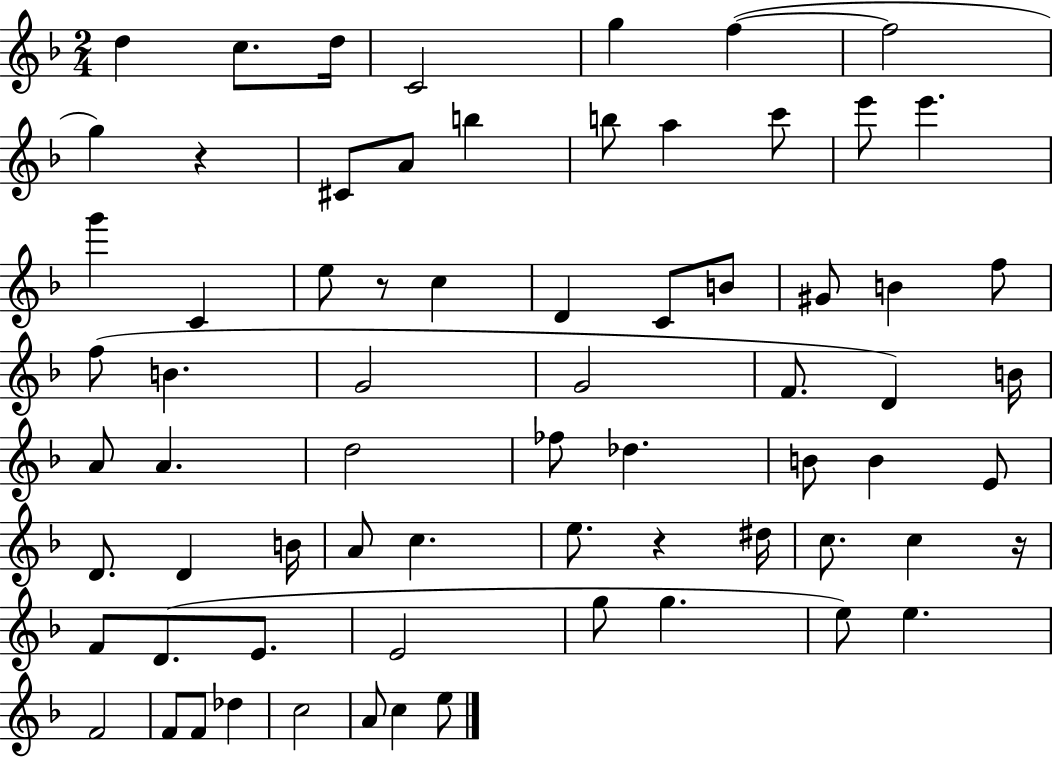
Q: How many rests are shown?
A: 4